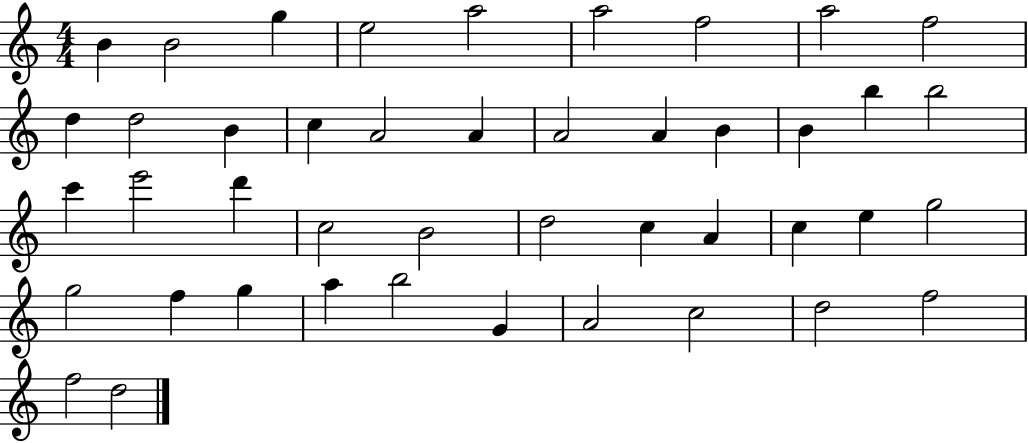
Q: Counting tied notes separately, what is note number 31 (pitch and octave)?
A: E5